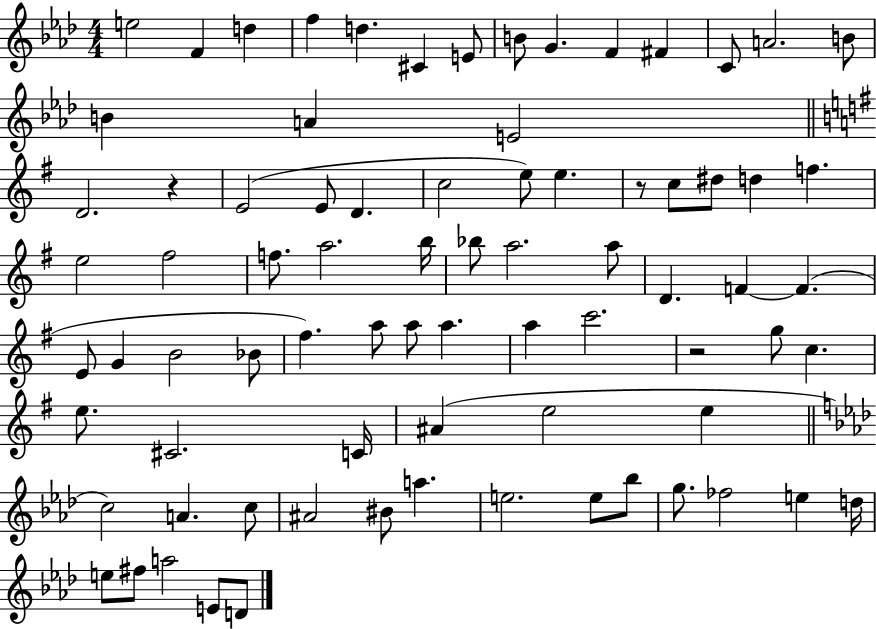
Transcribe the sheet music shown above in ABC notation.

X:1
T:
M:4/4
L:1/8
K:Ab
=e4 F2 =d2 | f2 =d3 ^C2 =E | =B G3 F2 ^F2 | C =A6 =B |
=B2 =A2 =E4 ||
K:G
D6 z2 | (E4 E D3 | c4 e) e3 | z c ^d =d2 =f3 |
e4 f4 | =f3/2 a6 b/2 | _b a6 a | D3 =F2- (=F3 |
E G2 B4 _B | f3) a a a3 | a2 c'6 | z4 g c3 |
e3/2 ^C6 =C/2 | (^A2 e4 e2 ||
K:Ab
c4) =A3 c | ^A4 ^B =a3 | =e6 =e b | g3/2 _f4 =e2 =d/2 |
=e ^f =a4 =E =D |]